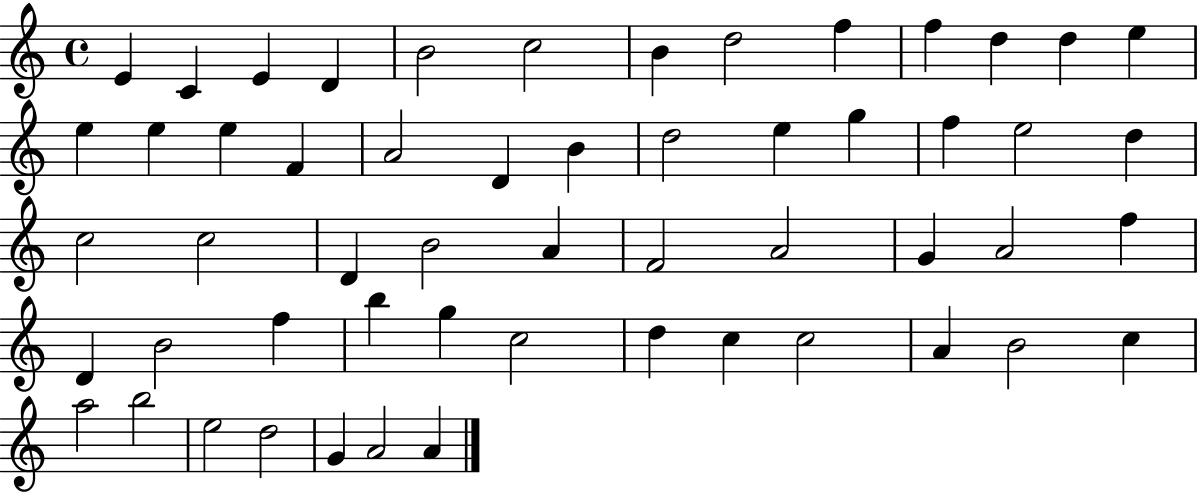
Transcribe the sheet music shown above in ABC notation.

X:1
T:
M:C
L:1/8
K:C
E2 C2 E2 D2 | B4 c4 | B2 d4 f2 | f2 d2 d2 e2 |
e2 e2 e2 F2 | A4 D2 B2 | d4 e2 g2 | f2 e4 d2 |
c4 c4 | D2 B4 A2 | F4 A4 | G2 A4 f2 |
D2 B4 f2 | b2 g2 c4 | d2 c2 c4 | A2 B4 c2 |
a4 b4 | e4 d4 | G2 A4 A2 |]